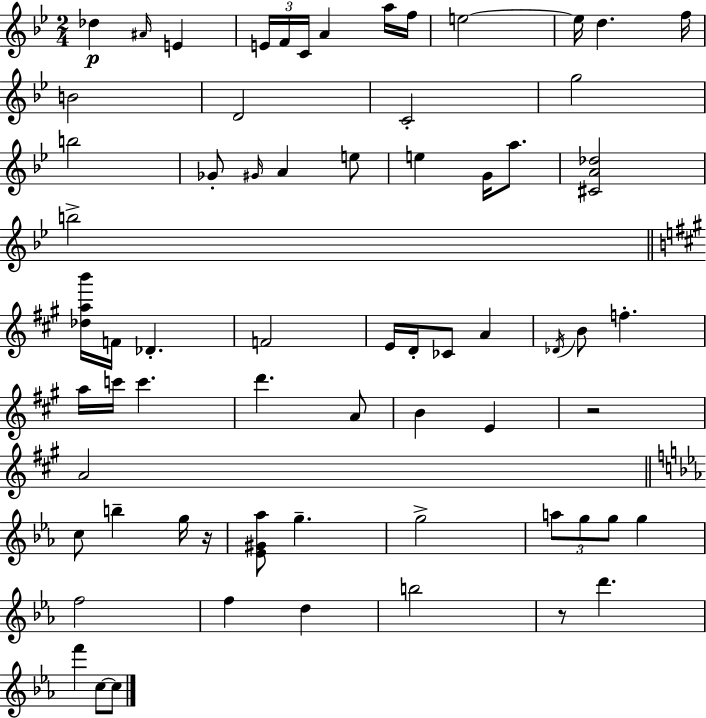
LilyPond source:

{
  \clef treble
  \numericTimeSignature
  \time 2/4
  \key bes \major
  des''4\p \grace { ais'16 } e'4 | \tuplet 3/2 { e'16 f'16 c'16 } a'4 a''16 f''16 | e''2~ | e''16 d''4. f''16 | \break b'2 | d'2 | c'2-. | g''2 | \break b''2 | ges'8-. \grace { gis'16 } a'4 e''8 | e''4 g'16 a''8. | <cis' a' des''>2 | \break b''2-> | \bar "||" \break \key a \major <des'' a'' b'''>16 f'16 des'4.-. | f'2 | e'16 d'16-. ces'8 a'4 | \acciaccatura { des'16 } b'8 f''4.-. | \break a''16 c'''16 c'''4. | d'''4. a'8 | b'4 e'4 | r2 | \break a'2 | \bar "||" \break \key c \minor c''8 b''4-- g''16 r16 | <ees' gis' aes''>8 g''4.-- | g''2-> | \tuplet 3/2 { a''8 g''8 g''8 } g''4 | \break f''2 | f''4 d''4 | b''2 | r8 d'''4. | \break f'''4 c''8~ c''8 | \bar "|."
}